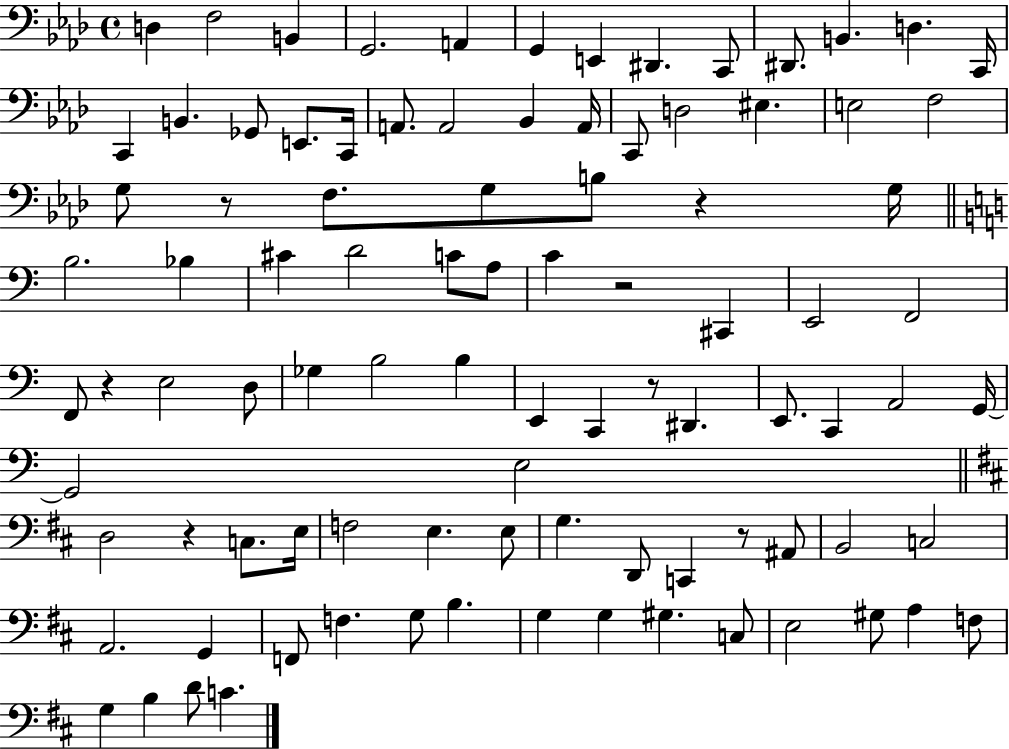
D3/q F3/h B2/q G2/h. A2/q G2/q E2/q D#2/q. C2/e D#2/e. B2/q. D3/q. C2/s C2/q B2/q. Gb2/e E2/e. C2/s A2/e. A2/h Bb2/q A2/s C2/e D3/h E#3/q. E3/h F3/h G3/e R/e F3/e. G3/e B3/e R/q G3/s B3/h. Bb3/q C#4/q D4/h C4/e A3/e C4/q R/h C#2/q E2/h F2/h F2/e R/q E3/h D3/e Gb3/q B3/h B3/q E2/q C2/q R/e D#2/q. E2/e. C2/q A2/h G2/s G2/h E3/h D3/h R/q C3/e. E3/s F3/h E3/q. E3/e G3/q. D2/e C2/q R/e A#2/e B2/h C3/h A2/h. G2/q F2/e F3/q. G3/e B3/q. G3/q G3/q G#3/q. C3/e E3/h G#3/e A3/q F3/e G3/q B3/q D4/e C4/q.